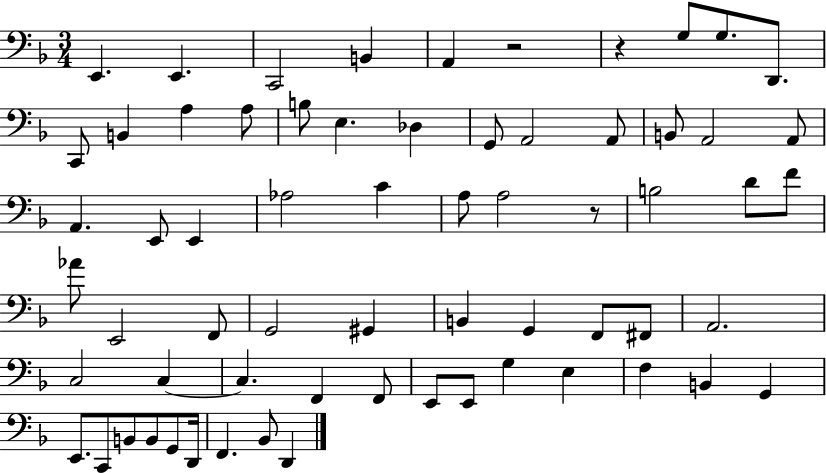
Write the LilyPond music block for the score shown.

{
  \clef bass
  \numericTimeSignature
  \time 3/4
  \key f \major
  e,4. e,4. | c,2 b,4 | a,4 r2 | r4 g8 g8. d,8. | \break c,8 b,4 a4 a8 | b8 e4. des4 | g,8 a,2 a,8 | b,8 a,2 a,8 | \break a,4. e,8 e,4 | aes2 c'4 | a8 a2 r8 | b2 d'8 f'8 | \break aes'8 e,2 f,8 | g,2 gis,4 | b,4 g,4 f,8 fis,8 | a,2. | \break c2 c4~ | c4. f,4 f,8 | e,8 e,8 g4 e4 | f4 b,4 g,4 | \break e,8. c,8 b,8 b,8 g,8 d,16 | f,4. bes,8 d,4 | \bar "|."
}